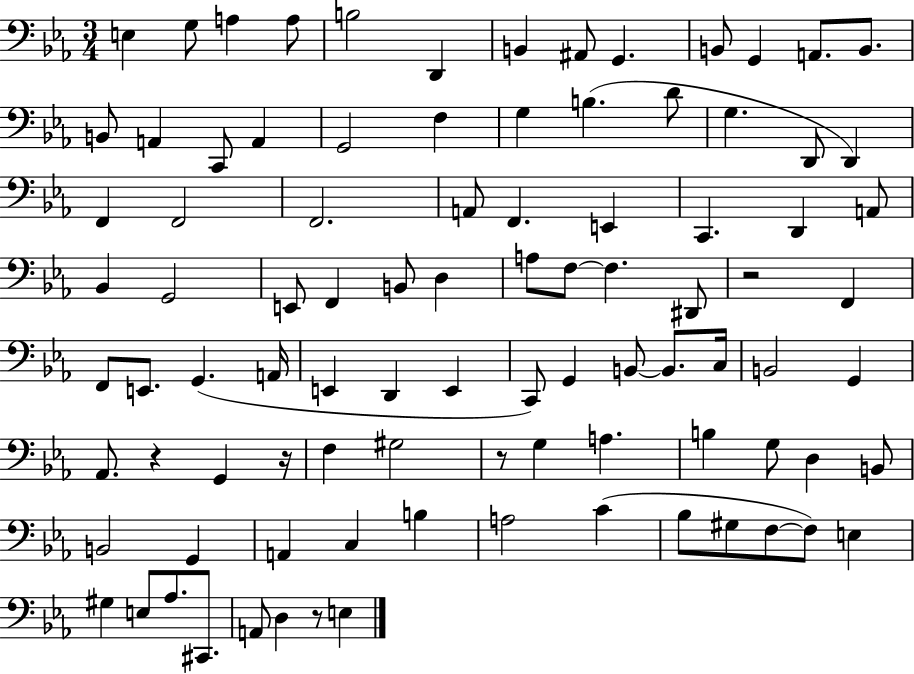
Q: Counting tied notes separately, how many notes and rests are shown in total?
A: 93